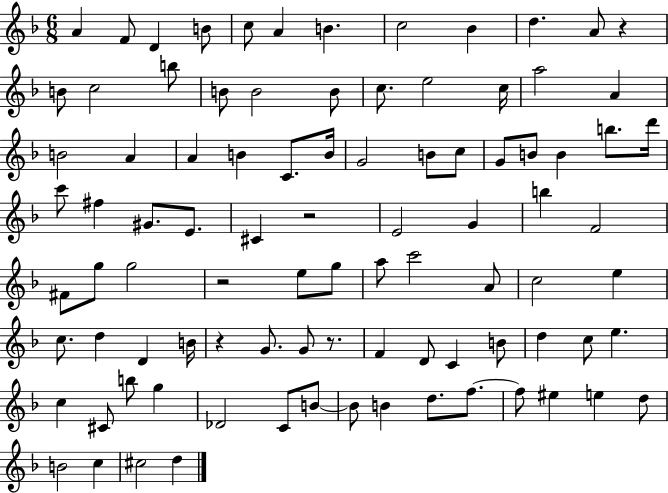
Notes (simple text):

A4/q F4/e D4/q B4/e C5/e A4/q B4/q. C5/h Bb4/q D5/q. A4/e R/q B4/e C5/h B5/e B4/e B4/h B4/e C5/e. E5/h C5/s A5/h A4/q B4/h A4/q A4/q B4/q C4/e. B4/s G4/h B4/e C5/e G4/e B4/e B4/q B5/e. D6/s C6/e F#5/q G#4/e. E4/e. C#4/q R/h E4/h G4/q B5/q F4/h F#4/e G5/e G5/h R/h E5/e G5/e A5/e C6/h A4/e C5/h E5/q C5/e. D5/q D4/q B4/s R/q G4/e. G4/e R/e. F4/q D4/e C4/q B4/e D5/q C5/e E5/q. C5/q C#4/e B5/e G5/q Db4/h C4/e B4/e B4/e B4/q D5/e. F5/e. F5/e E#5/q E5/q D5/e B4/h C5/q C#5/h D5/q